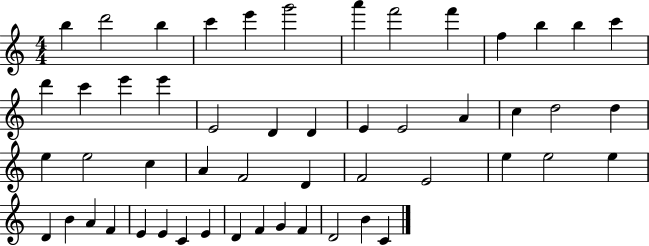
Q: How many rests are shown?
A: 0